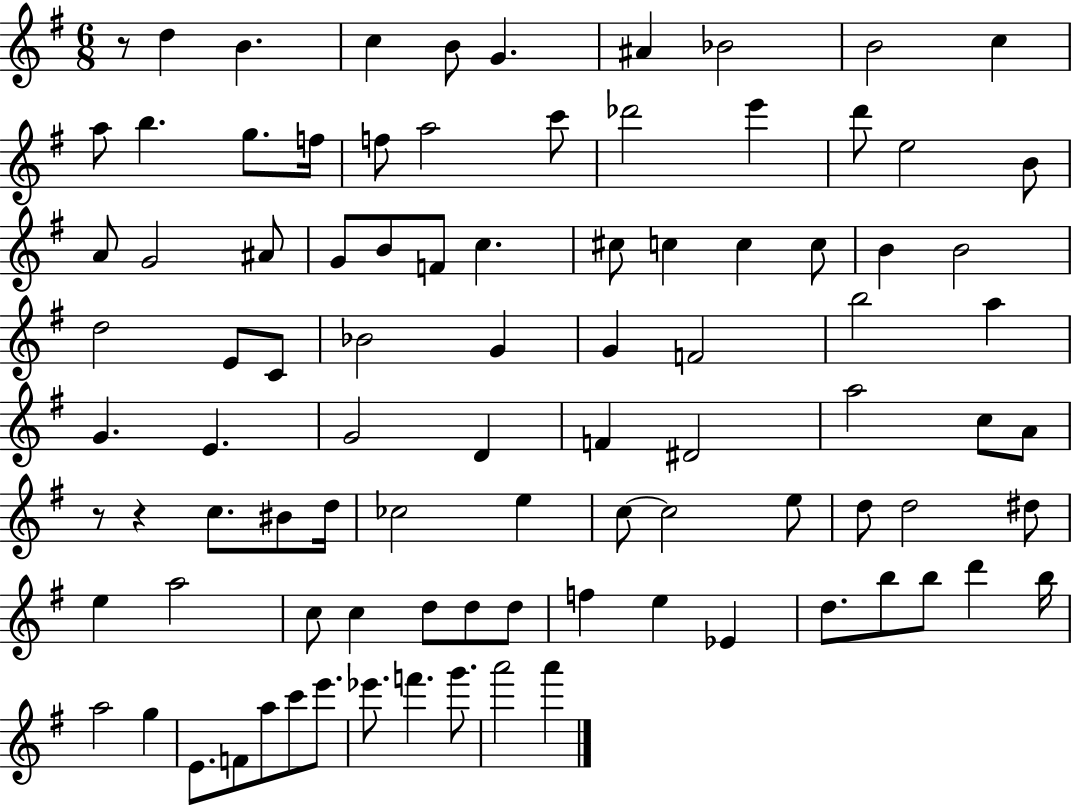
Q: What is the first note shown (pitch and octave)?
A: D5